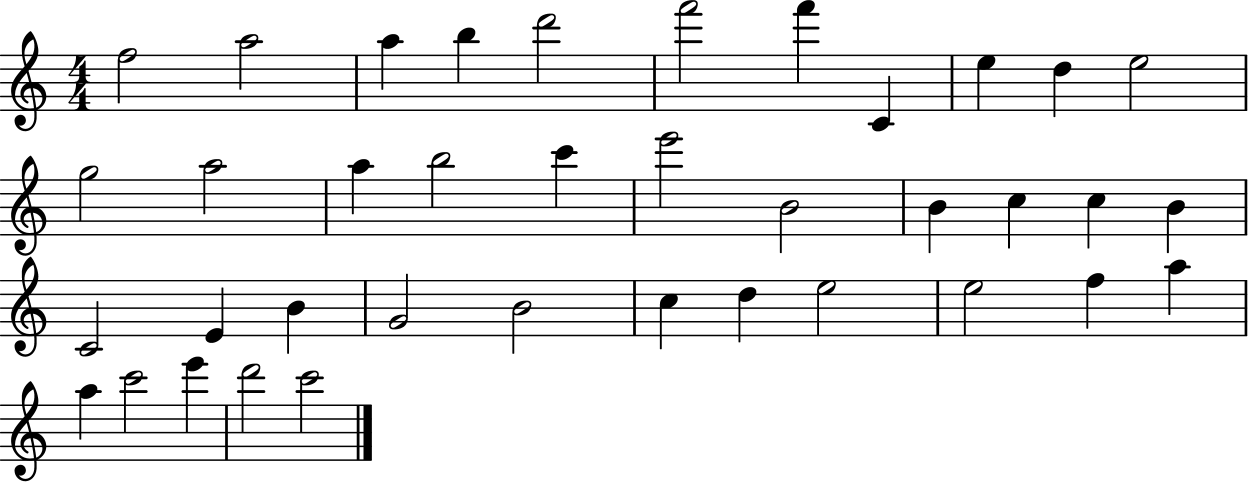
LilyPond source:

{
  \clef treble
  \numericTimeSignature
  \time 4/4
  \key c \major
  f''2 a''2 | a''4 b''4 d'''2 | f'''2 f'''4 c'4 | e''4 d''4 e''2 | \break g''2 a''2 | a''4 b''2 c'''4 | e'''2 b'2 | b'4 c''4 c''4 b'4 | \break c'2 e'4 b'4 | g'2 b'2 | c''4 d''4 e''2 | e''2 f''4 a''4 | \break a''4 c'''2 e'''4 | d'''2 c'''2 | \bar "|."
}